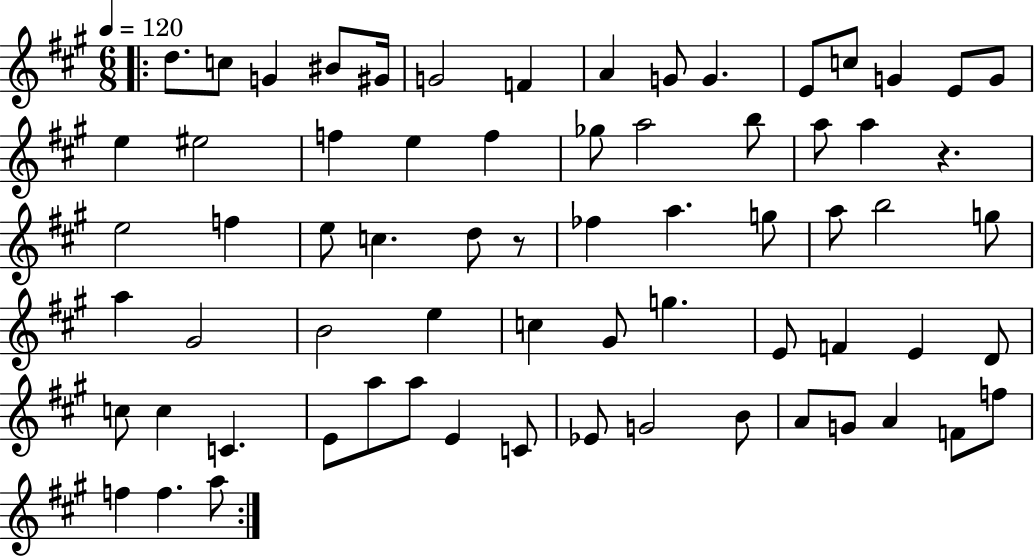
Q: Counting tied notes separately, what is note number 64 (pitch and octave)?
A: F5